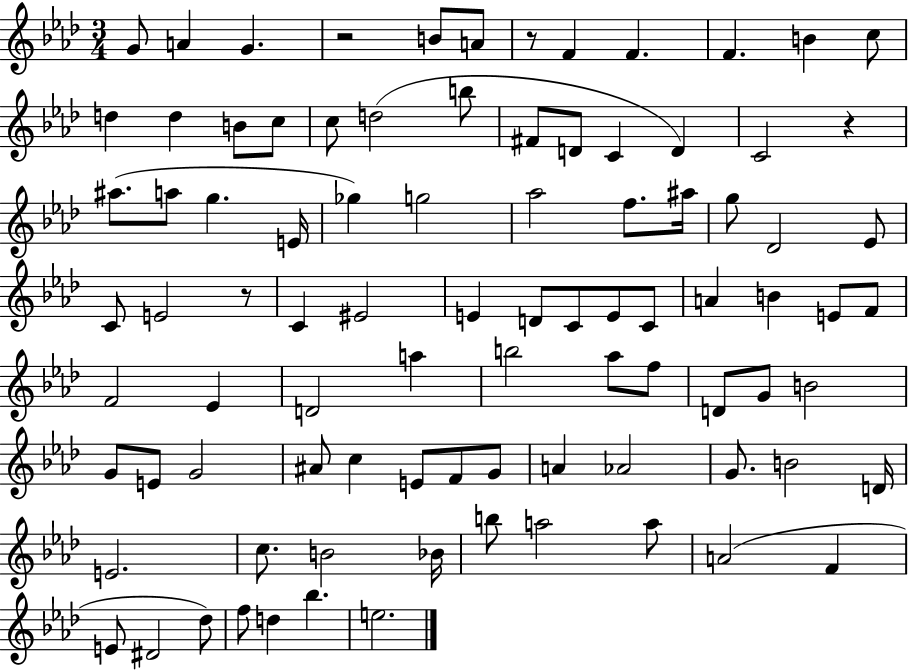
{
  \clef treble
  \numericTimeSignature
  \time 3/4
  \key aes \major
  g'8 a'4 g'4. | r2 b'8 a'8 | r8 f'4 f'4. | f'4. b'4 c''8 | \break d''4 d''4 b'8 c''8 | c''8 d''2( b''8 | fis'8 d'8 c'4 d'4) | c'2 r4 | \break ais''8.( a''8 g''4. e'16 | ges''4) g''2 | aes''2 f''8. ais''16 | g''8 des'2 ees'8 | \break c'8 e'2 r8 | c'4 eis'2 | e'4 d'8 c'8 e'8 c'8 | a'4 b'4 e'8 f'8 | \break f'2 ees'4 | d'2 a''4 | b''2 aes''8 f''8 | d'8 g'8 b'2 | \break g'8 e'8 g'2 | ais'8 c''4 e'8 f'8 g'8 | a'4 aes'2 | g'8. b'2 d'16 | \break e'2. | c''8. b'2 bes'16 | b''8 a''2 a''8 | a'2( f'4 | \break e'8 dis'2 des''8) | f''8 d''4 bes''4. | e''2. | \bar "|."
}